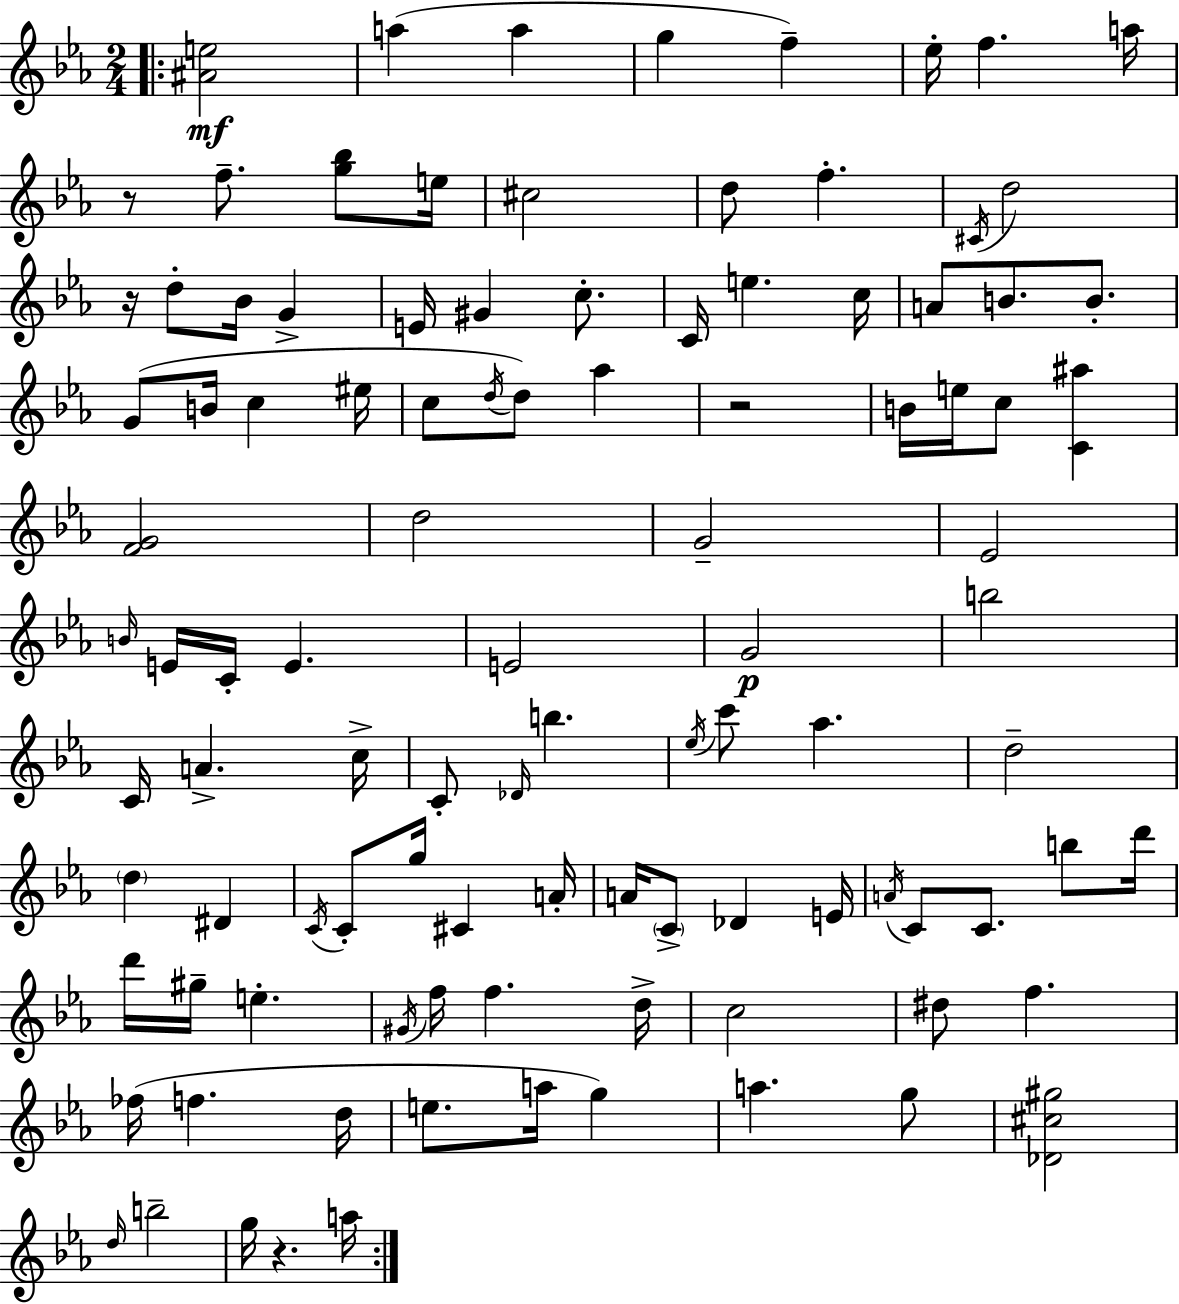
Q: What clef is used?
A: treble